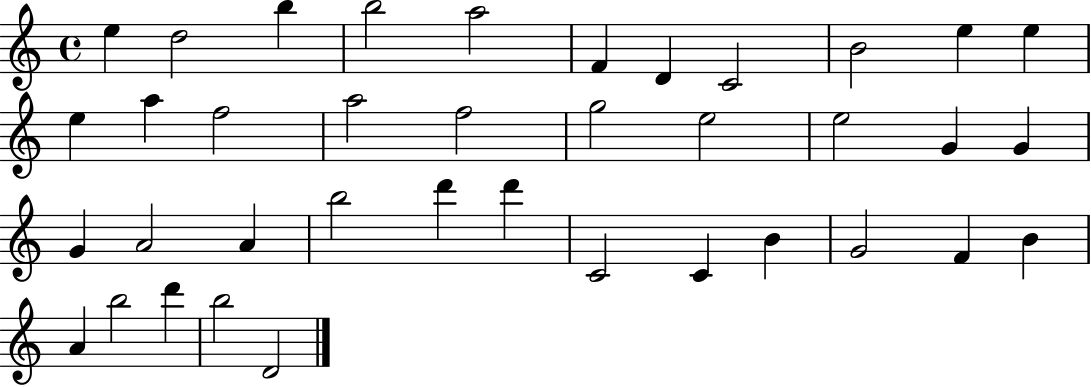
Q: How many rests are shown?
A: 0